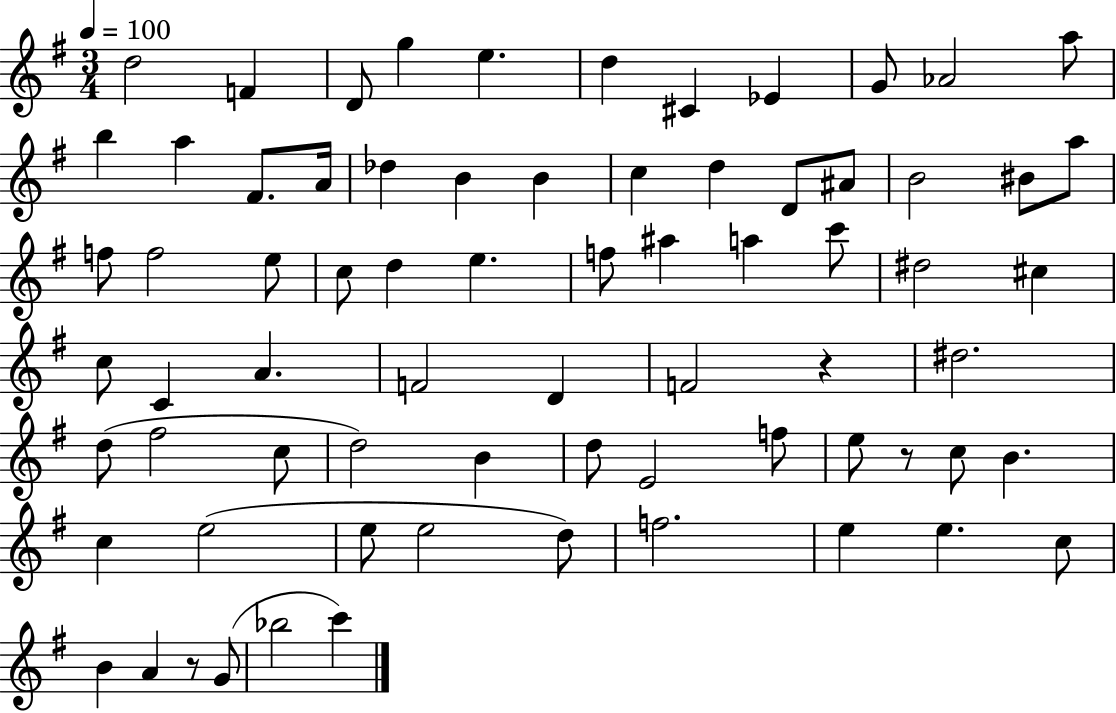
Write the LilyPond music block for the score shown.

{
  \clef treble
  \numericTimeSignature
  \time 3/4
  \key g \major
  \tempo 4 = 100
  d''2 f'4 | d'8 g''4 e''4. | d''4 cis'4 ees'4 | g'8 aes'2 a''8 | \break b''4 a''4 fis'8. a'16 | des''4 b'4 b'4 | c''4 d''4 d'8 ais'8 | b'2 bis'8 a''8 | \break f''8 f''2 e''8 | c''8 d''4 e''4. | f''8 ais''4 a''4 c'''8 | dis''2 cis''4 | \break c''8 c'4 a'4. | f'2 d'4 | f'2 r4 | dis''2. | \break d''8( fis''2 c''8 | d''2) b'4 | d''8 e'2 f''8 | e''8 r8 c''8 b'4. | \break c''4 e''2( | e''8 e''2 d''8) | f''2. | e''4 e''4. c''8 | \break b'4 a'4 r8 g'8( | bes''2 c'''4) | \bar "|."
}